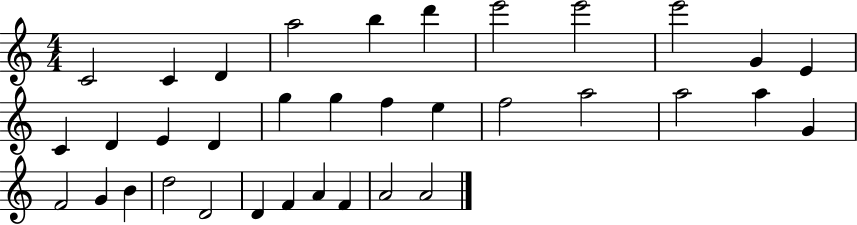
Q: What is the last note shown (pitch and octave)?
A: A4